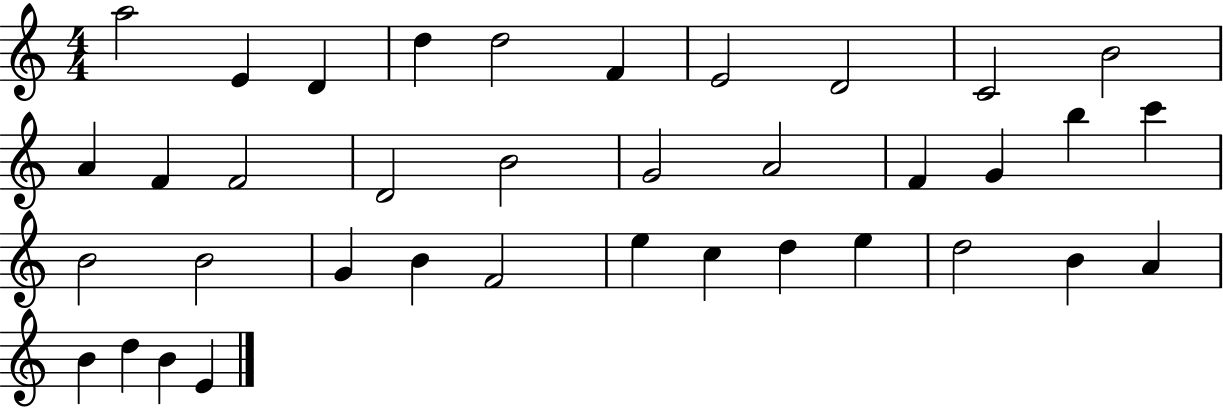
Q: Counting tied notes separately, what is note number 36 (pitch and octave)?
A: B4